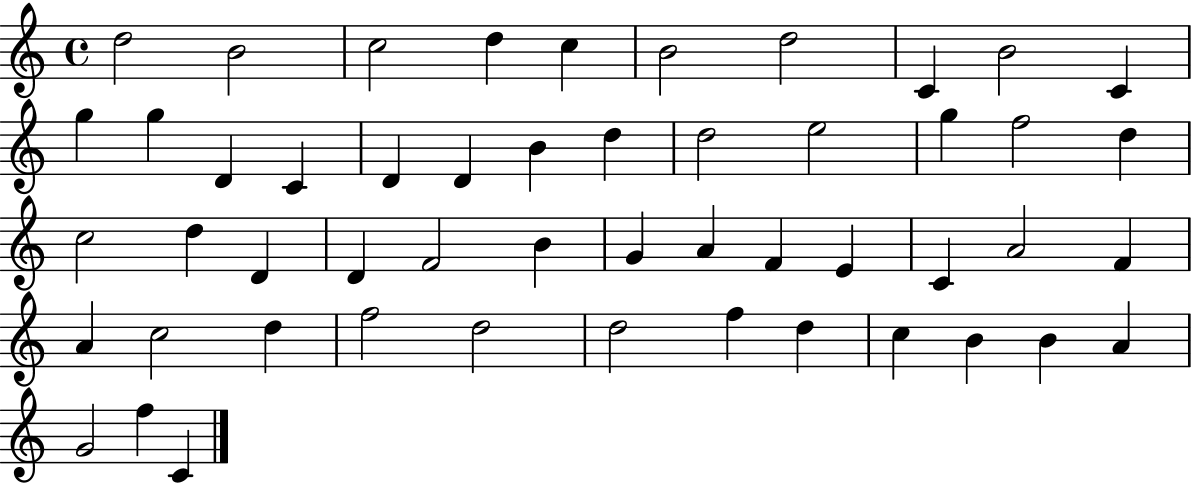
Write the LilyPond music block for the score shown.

{
  \clef treble
  \time 4/4
  \defaultTimeSignature
  \key c \major
  d''2 b'2 | c''2 d''4 c''4 | b'2 d''2 | c'4 b'2 c'4 | \break g''4 g''4 d'4 c'4 | d'4 d'4 b'4 d''4 | d''2 e''2 | g''4 f''2 d''4 | \break c''2 d''4 d'4 | d'4 f'2 b'4 | g'4 a'4 f'4 e'4 | c'4 a'2 f'4 | \break a'4 c''2 d''4 | f''2 d''2 | d''2 f''4 d''4 | c''4 b'4 b'4 a'4 | \break g'2 f''4 c'4 | \bar "|."
}